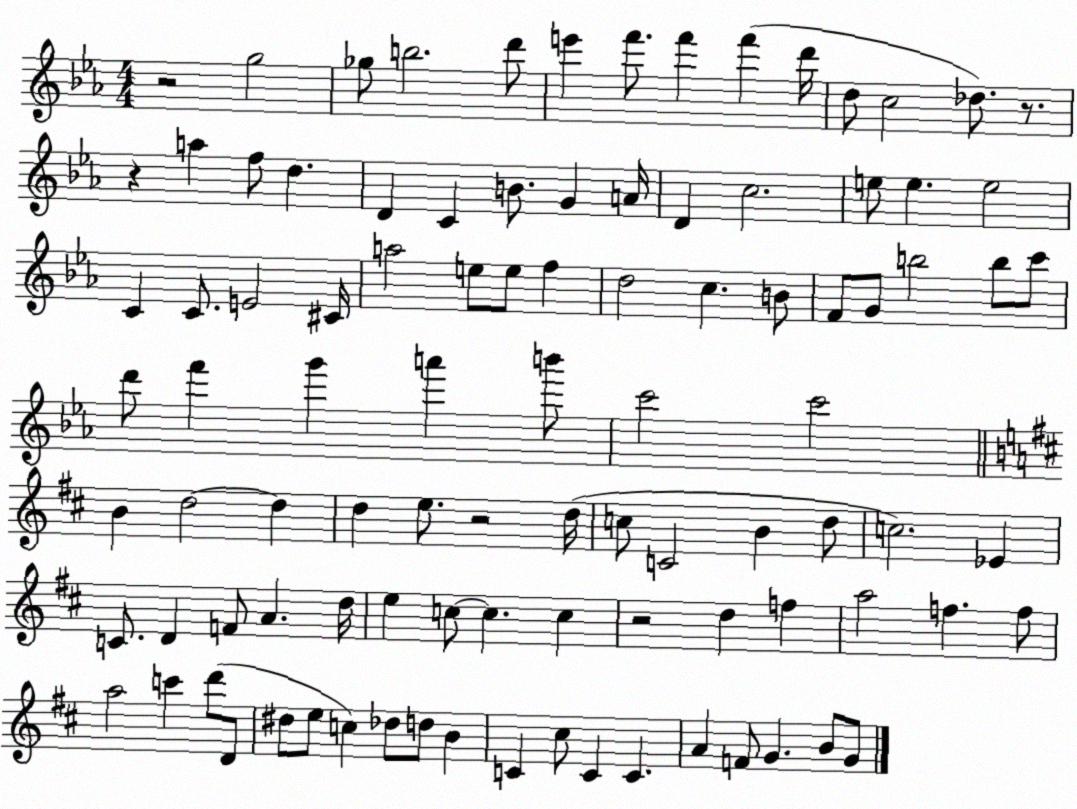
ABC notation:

X:1
T:
M:4/4
L:1/8
K:Eb
z4 g4 | _g =b6 d' | =e'2 f'3/2 f'2 (f'2 d'/2 | d c4 _d3/2) z3/2 |
z2 =a2 f d3 | D2 C2 =B3/2 G2 =A/2 | D2 c6 | =e =e3 =e4 |
C2 C3/2 =E4 ^C/2 | =a4 =e =e f2 | d4 c3 =B | F G =b4 =b c' |
d' f'2 g'2 =a'2 =b' | c'4 c'4 ||
K:D
B2 d4- d2 | d2 e3/2 z4 (d/2 | =c =C4 B2 d | =c6) _E2 |
=C3/2 D2 =F A3 d/2 | e2 =c- =c3 =c2 | z4 d2 =f2 | a4 =f3 =f |
a4 =c'2 (d' D | ^d e =c2) _d =d B2 | =C2 ^c =C2 =C3 | A2 =F G3 B G |]